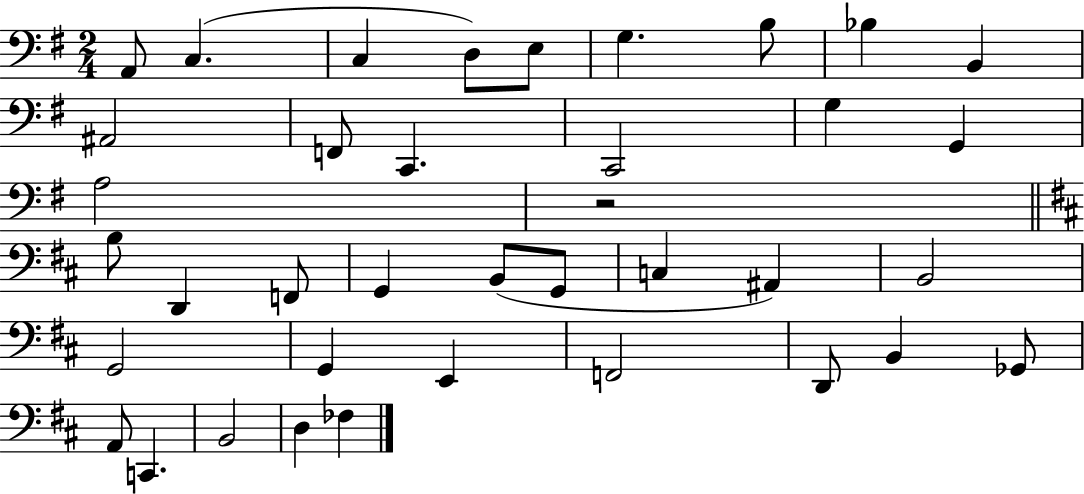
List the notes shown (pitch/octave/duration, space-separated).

A2/e C3/q. C3/q D3/e E3/e G3/q. B3/e Bb3/q B2/q A#2/h F2/e C2/q. C2/h G3/q G2/q A3/h R/h B3/e D2/q F2/e G2/q B2/e G2/e C3/q A#2/q B2/h G2/h G2/q E2/q F2/h D2/e B2/q Gb2/e A2/e C2/q. B2/h D3/q Fb3/q